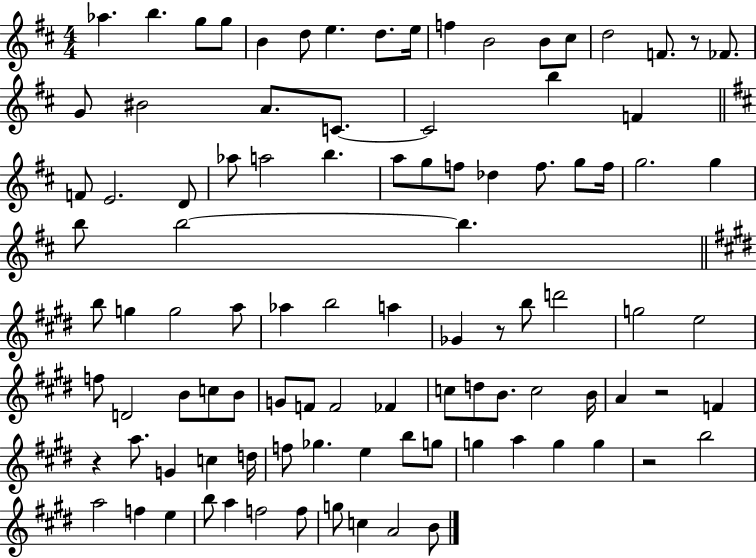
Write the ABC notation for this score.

X:1
T:
M:4/4
L:1/8
K:D
_a3 b3 g g | B2 d e3 d3/2 e/2 | =f2 B4 B c | d4 =F3/2 z _F3/2 |
G ^B4 A3/2 =C3/2- | =C4 b2 =F2 ||
K:D
=F E6 D | _a =a4 b3 | a g =f _d2 =f3/2 g =f/2 | g6 g2 |
b b4- b3 ||
K:E
b =g2 =g4 a | _a2 b4 =a2 | _G2 z b =d'4 | =g4 e4 |
=f =D4 B =c B | =G =F =F4 _F2 | =c =d B3/2 =c4 B/2 | A2 z4 =F2 |
z2 a3/2 =G2 =c2 =d/2 | =f _g3 e2 b =g | =g2 a2 =g2 =g2 | z4 b4 |
a4 =f2 e2 | b a2 =f4 =f | =g =c2 A4 B |]